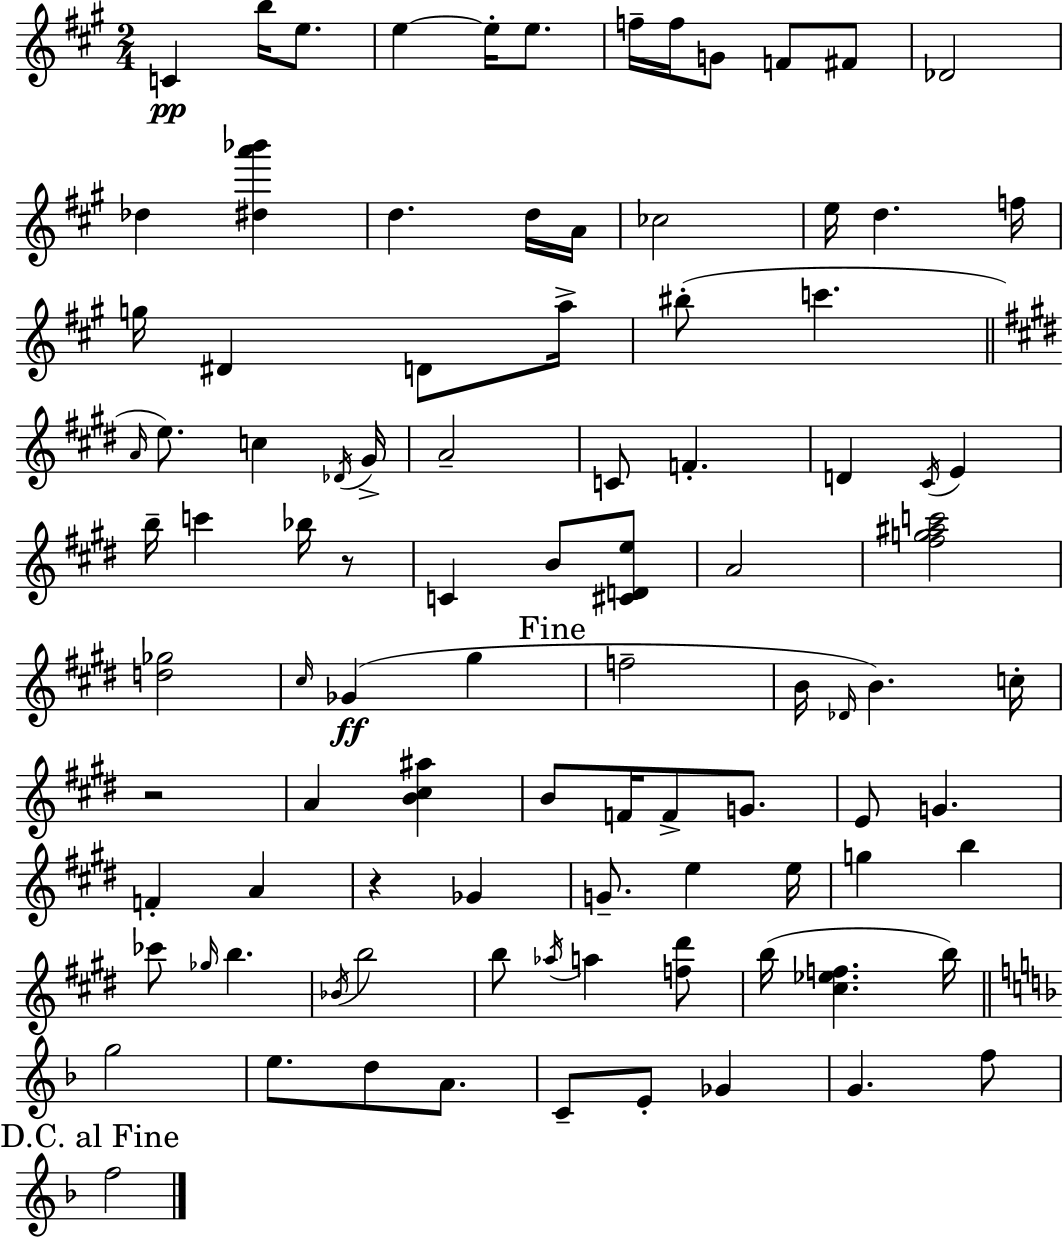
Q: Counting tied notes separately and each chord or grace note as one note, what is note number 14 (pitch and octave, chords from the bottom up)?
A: [D#5,A6,Bb6]